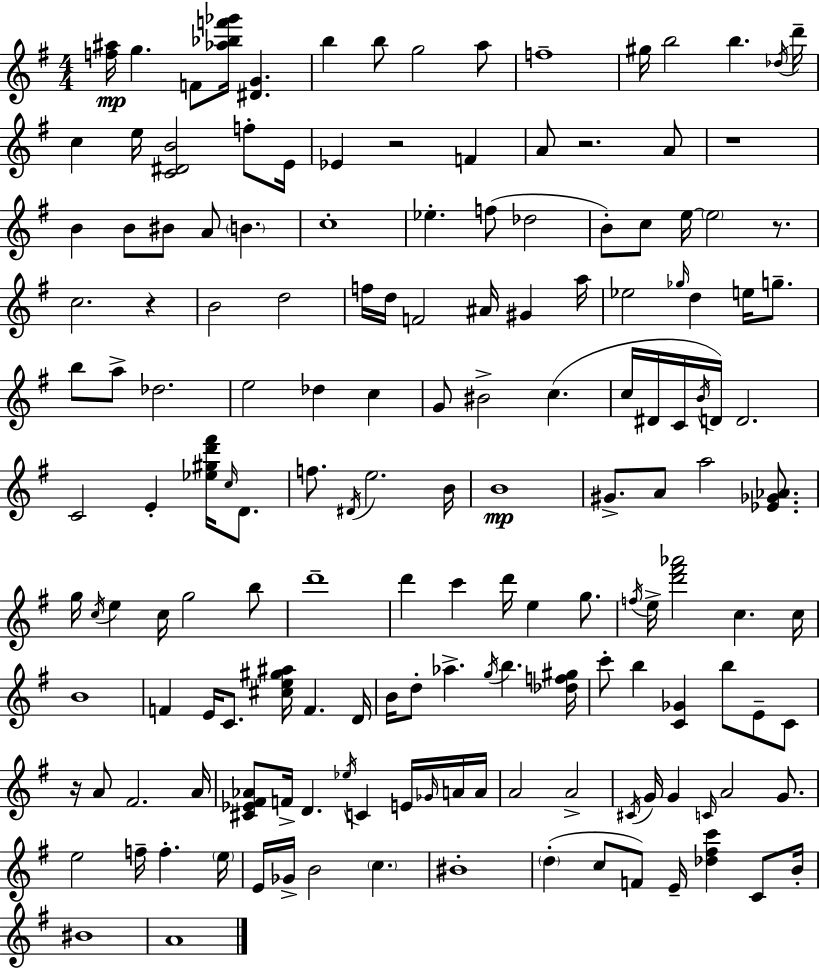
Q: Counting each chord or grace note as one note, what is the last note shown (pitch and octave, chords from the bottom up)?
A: A4